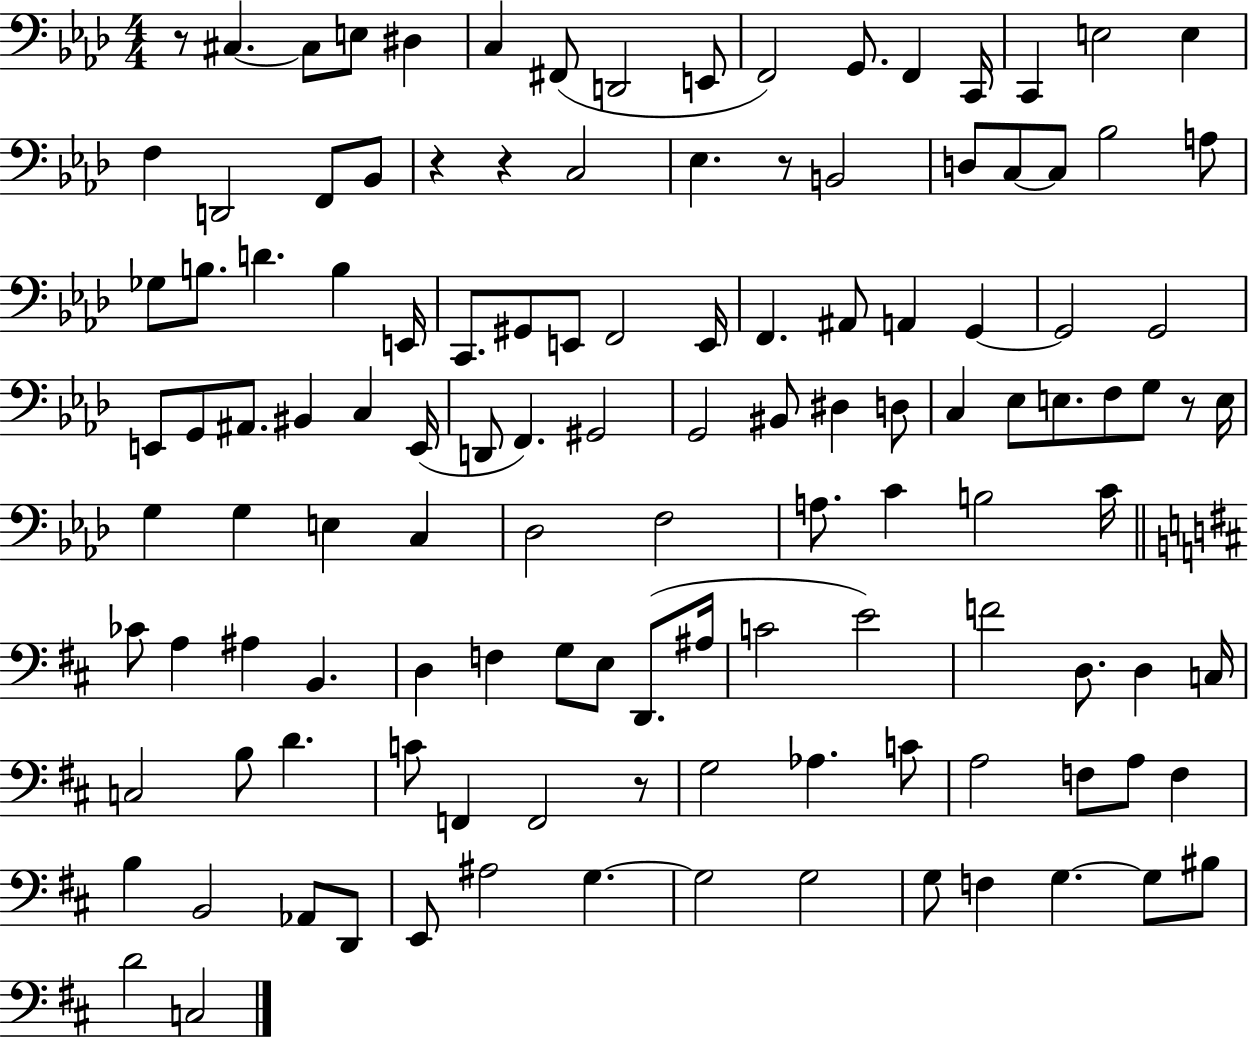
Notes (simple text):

R/e C#3/q. C#3/e E3/e D#3/q C3/q F#2/e D2/h E2/e F2/h G2/e. F2/q C2/s C2/q E3/h E3/q F3/q D2/h F2/e Bb2/e R/q R/q C3/h Eb3/q. R/e B2/h D3/e C3/e C3/e Bb3/h A3/e Gb3/e B3/e. D4/q. B3/q E2/s C2/e. G#2/e E2/e F2/h E2/s F2/q. A#2/e A2/q G2/q G2/h G2/h E2/e G2/e A#2/e. B#2/q C3/q E2/s D2/e F2/q. G#2/h G2/h B#2/e D#3/q D3/e C3/q Eb3/e E3/e. F3/e G3/e R/e E3/s G3/q G3/q E3/q C3/q Db3/h F3/h A3/e. C4/q B3/h C4/s Cb4/e A3/q A#3/q B2/q. D3/q F3/q G3/e E3/e D2/e. A#3/s C4/h E4/h F4/h D3/e. D3/q C3/s C3/h B3/e D4/q. C4/e F2/q F2/h R/e G3/h Ab3/q. C4/e A3/h F3/e A3/e F3/q B3/q B2/h Ab2/e D2/e E2/e A#3/h G3/q. G3/h G3/h G3/e F3/q G3/q. G3/e B#3/e D4/h C3/h